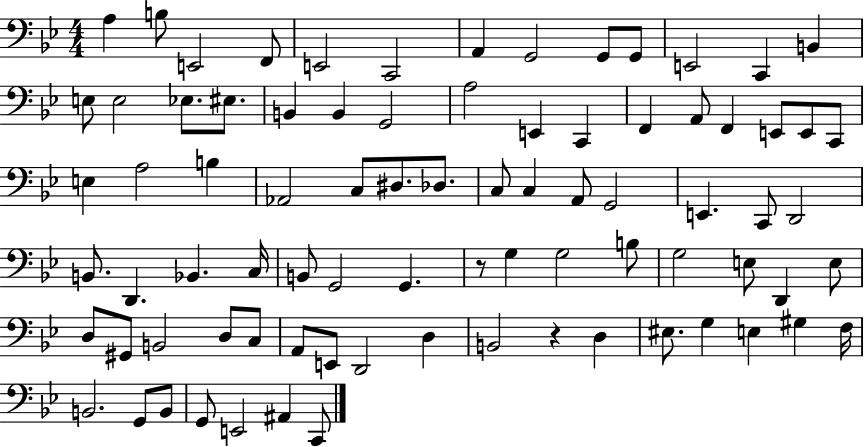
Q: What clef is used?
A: bass